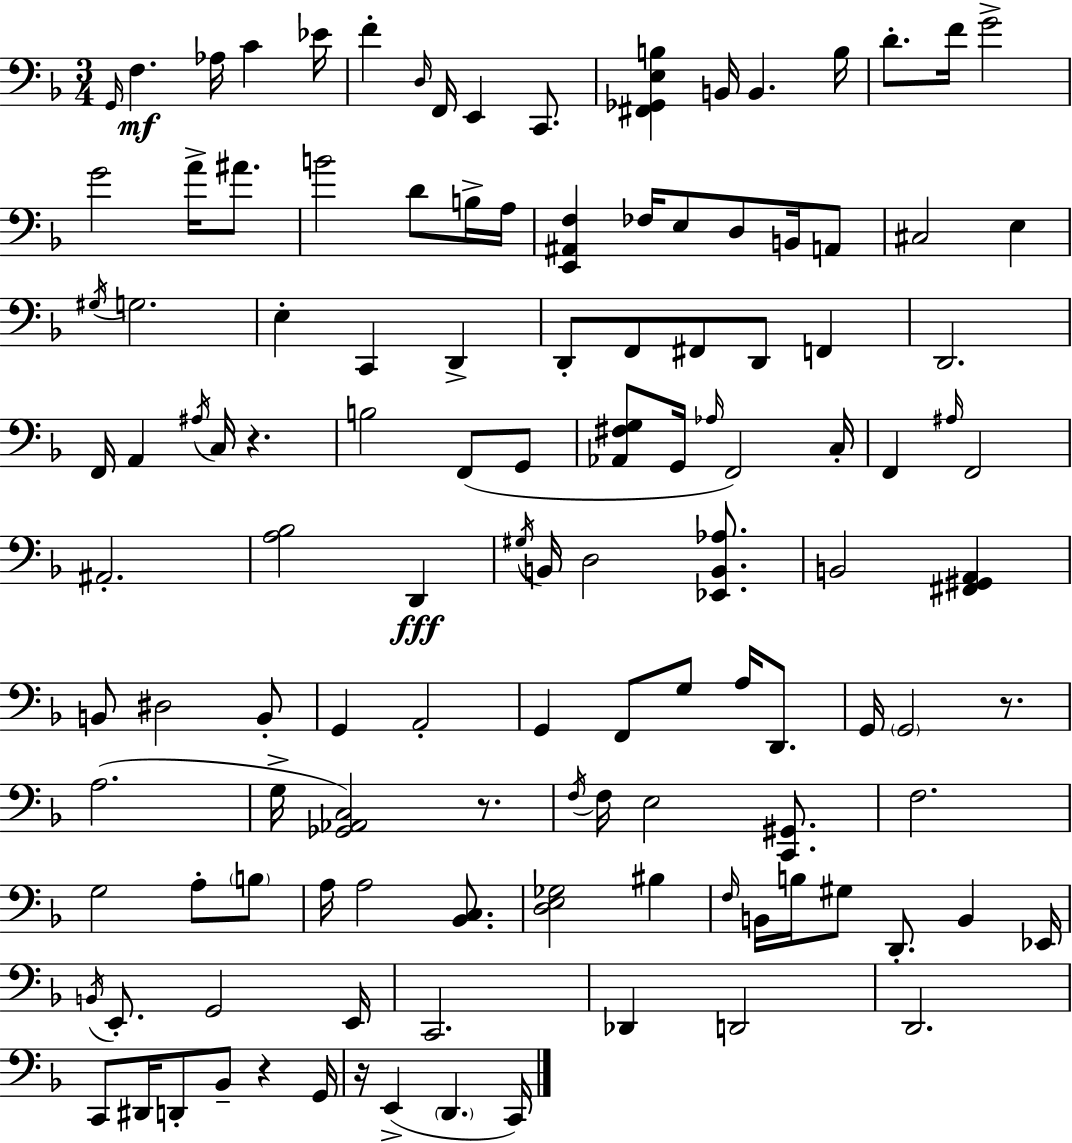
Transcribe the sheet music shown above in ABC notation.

X:1
T:
M:3/4
L:1/8
K:Dm clef=bass
{G,,/2} !mf!F,3 _A,/2 C2 _E/2 | .F2 {D,/2} F,,/2 E,,2 C,,3/2 | [^F,,_G,,E,=B,]2 =B,,/2 =B,,3 =B,/2 | .D3/2 F/2 !accent!G4 |
G4 !accent!A/2 ^A3/2 | =B4 D !accent!=B,/2 A,/2 | [E,,^A,,F,]2 _F,/2 E, D, =B,,/2 =A,, | ^C,4 E,2 |
{/^G,/2} =G,6 | .E,2 C,,2 !accent!D,,2 | .D,, F,, ^F,, D,, =F,,2 | D,,6 |
F,,/2 A,,2 {/^A,/2} C,/2 z3 | =B,4 (F,, G,, | [_A,,^F,G,] G,,/2 {_A,/2} =F,,4) .C,/2 | F,,2 {^A,/2} F,,4 |
.^A,,6 | [A,B,]4 !fff!D,,2 | {/^G,/2} =B,,/2 D,4 [_E,,=B,,_A,]3/2 | =B,,4 [^F,,^G,,A,,]2 |
=B,, ^D,4 .=B,, | G,,2 .A,,4 | G,,2 F,, G, A,/2 D,,3/2 | G,,/2 G,,4 z3/2 |
(A,6 | !accent!G,/2 [_G,,_A,,C,]4) z3/2 | {/F,/2} F,/2 E,4 [C,,^G,,]3/2 | F,6 |
G,4 .A, =B, | A,/2 A,4 [B,,C,]3/2 | [D,E,_G,]4 ^B,2 | {F,/2} =B,,/2 =B,/2 ^G, .D,,3/2 =B,,2 _E,,/2 |
{/=B,,/2} .E,,3/2 G,,4 E,,/2 | C,,6 | _D,,2 =D,,4 | D,,6 |
C,, ^D,,/2 .=D,, !tenuto!B,, z2 G,,/2 | z/2 (!accent!E,,2 D,,3 C,,/2) |]